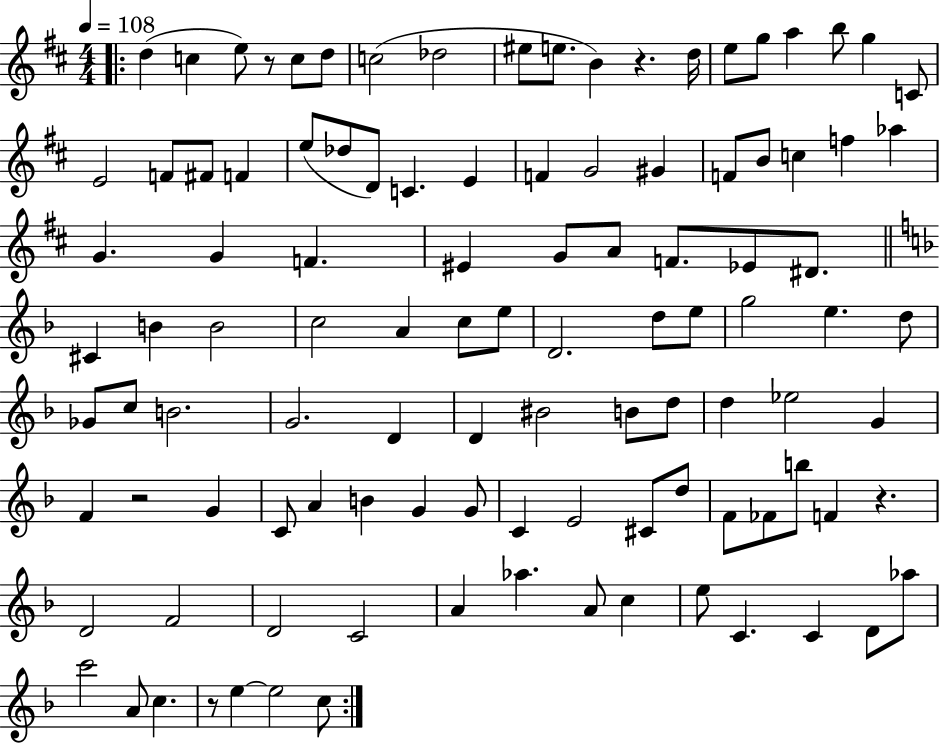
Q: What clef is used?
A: treble